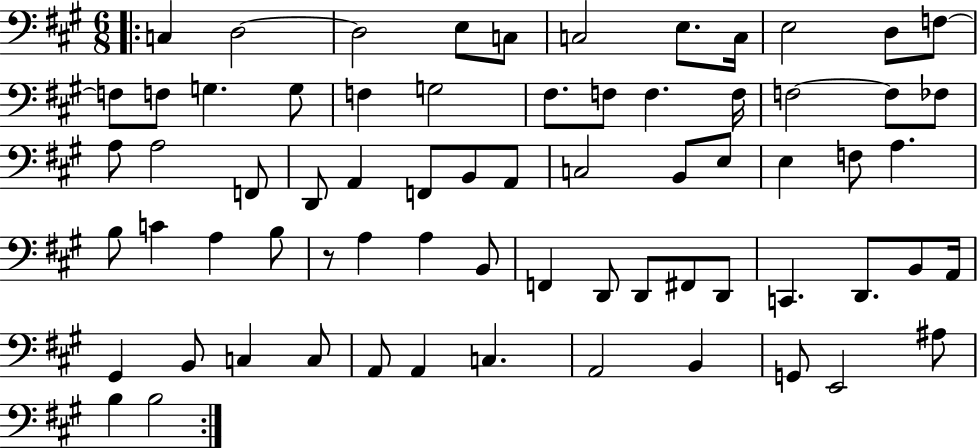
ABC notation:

X:1
T:
M:6/8
L:1/8
K:A clef=bass
|: =C,2 D,4- | D,4 E, =C, | =C,4 E,3/2 =C,/2 | E,4 D, =F,- |
=F, =F, =G,3 =G, | =F,2 =G,4 | F,3/2 =F, =F,3 =F,/2 | =F,4- =F, _F, |
A, A,4 =F,, | D,, A,,2 =F,, B,, A,, | =C,4 B,, E, | E,2 =F, A,3 |
B, =C2 A,2 B, | z A,2 A,2 B,, | =F,,2 D,, D,, ^F,, D,, | =C,,3 D,,3/2 B,, A,,/2 |
G,,2 B,, =C,2 =C, | A,, A,,2 =C,3 | A,,4 B,,2 | =G,, E,,4 ^A, |
B,2 B,4 :|